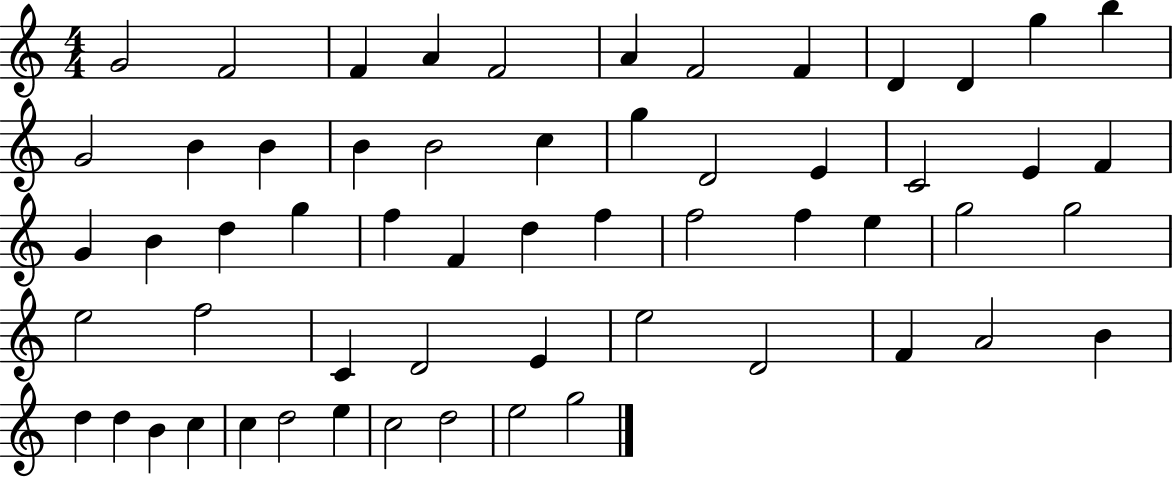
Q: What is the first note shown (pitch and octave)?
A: G4